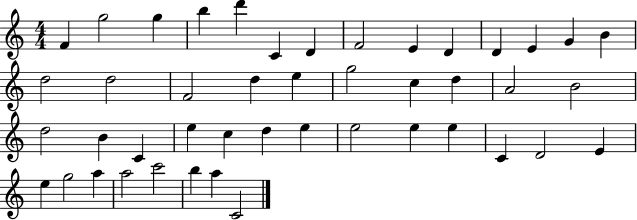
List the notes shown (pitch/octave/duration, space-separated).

F4/q G5/h G5/q B5/q D6/q C4/q D4/q F4/h E4/q D4/q D4/q E4/q G4/q B4/q D5/h D5/h F4/h D5/q E5/q G5/h C5/q D5/q A4/h B4/h D5/h B4/q C4/q E5/q C5/q D5/q E5/q E5/h E5/q E5/q C4/q D4/h E4/q E5/q G5/h A5/q A5/h C6/h B5/q A5/q C4/h